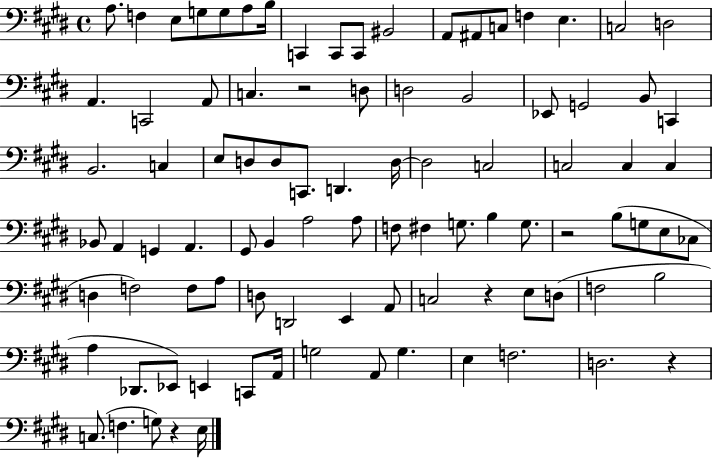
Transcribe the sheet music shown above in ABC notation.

X:1
T:
M:C
L:1/8
K:E clef=bass
A,3/2 =F,2 E, =G, =G, A, B,/2 | =C,,2 =C,, =C,, ^B,,4 | A,, ^A,, =C, =F,2 E,3 | =C,4 =D,4 |
A,,3 =C,,4 A,, | =C,3 z4 =D, | =D,4 B,,4 | _E,, =G,,4 B,, =C,,2 |
B,,6 =C,2 | E, =D, =D, =C,,3/2 =D,,3 =D,/2- | =D,4 =C,4 | =C,4 =C,2 =C,2 |
_B,, A,,2 =G,,2 A,,3 | G,, B,,2 A,4 A, | =F, ^F,2 =G,3/2 B,2 =G,3/2 | z4 (B, =G, E, _C, |
=D,2 =F,4) =F, A, | =D, =D,,4 E,,2 A,, | =C,4 z2 E, (=D, | =F,4 B,4 |
A,2 _D,,3/2 _E,,) =E,,2 =C,, A,,/2 | =G,4 A,, =G,3 | E,2 =F,6 | =D,6 z2 |
(=C,3/2 =F,3 =G,) z2 E,/2 |]